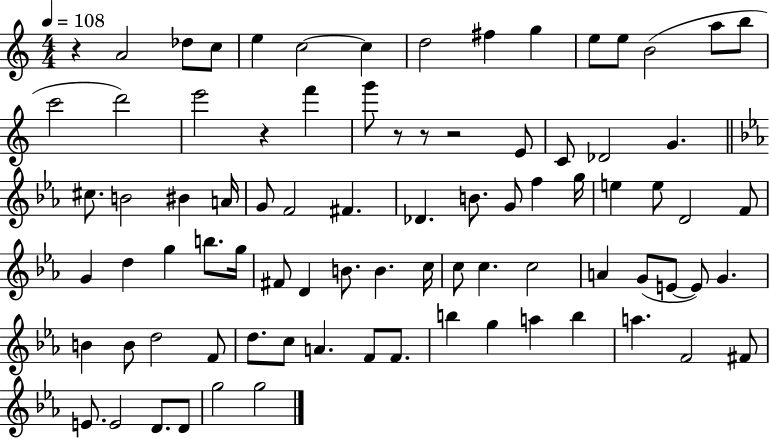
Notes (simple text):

R/q A4/h Db5/e C5/e E5/q C5/h C5/q D5/h F#5/q G5/q E5/e E5/e B4/h A5/e B5/e C6/h D6/h E6/h R/q F6/q G6/e R/e R/e R/h E4/e C4/e Db4/h G4/q. C#5/e. B4/h B#4/q A4/s G4/e F4/h F#4/q. Db4/q. B4/e. G4/e F5/q G5/s E5/q E5/e D4/h F4/e G4/q D5/q G5/q B5/e. G5/s F#4/e D4/q B4/e. B4/q. C5/s C5/e C5/q. C5/h A4/q G4/e E4/e E4/e G4/q. B4/q B4/e D5/h F4/e D5/e. C5/e A4/q. F4/e F4/e. B5/q G5/q A5/q B5/q A5/q. F4/h F#4/e E4/e. E4/h D4/e. D4/e G5/h G5/h